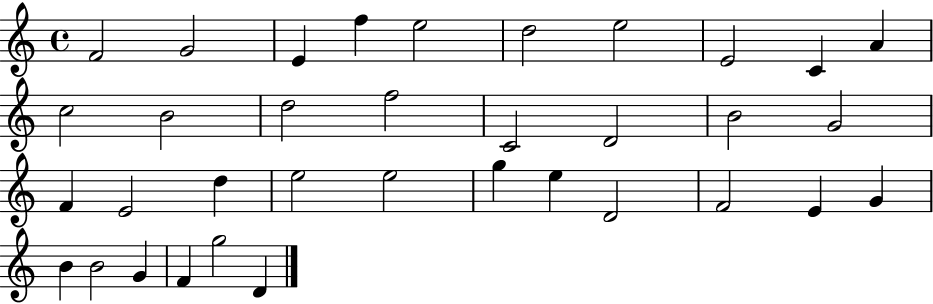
F4/h G4/h E4/q F5/q E5/h D5/h E5/h E4/h C4/q A4/q C5/h B4/h D5/h F5/h C4/h D4/h B4/h G4/h F4/q E4/h D5/q E5/h E5/h G5/q E5/q D4/h F4/h E4/q G4/q B4/q B4/h G4/q F4/q G5/h D4/q